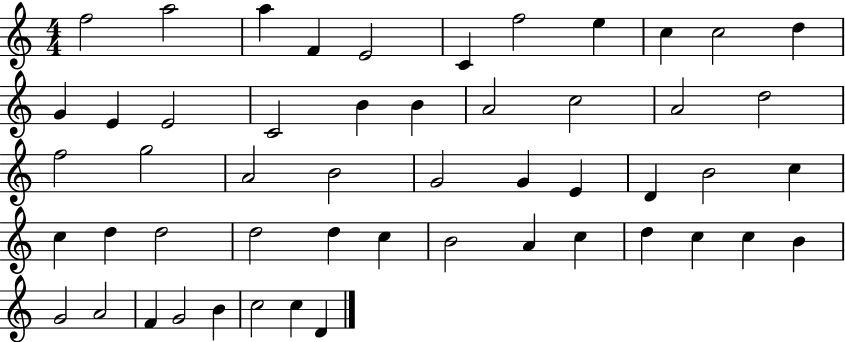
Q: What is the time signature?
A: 4/4